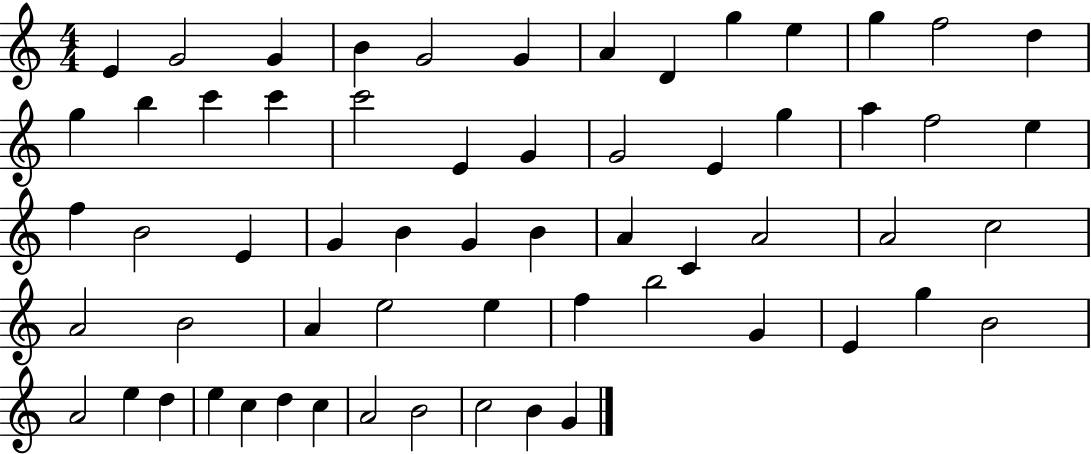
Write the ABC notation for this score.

X:1
T:
M:4/4
L:1/8
K:C
E2 G4 G2 | B2 G4 G2 | A2 D2 g2 e2 | g2 f4 d2 |
g2 b2 c'2 c'2 | c'4 E2 G2 | G4 E2 g2 | a2 f4 e2 |
f2 B4 E2 | G2 B2 G2 B2 | A2 C2 A4 | A4 c4 |
A4 B4 | A2 e4 e2 | f2 b4 G2 | E2 g2 B4 |
A4 e2 d2 | e2 c2 d2 c2 | A4 B4 | c4 B2 G2 |]